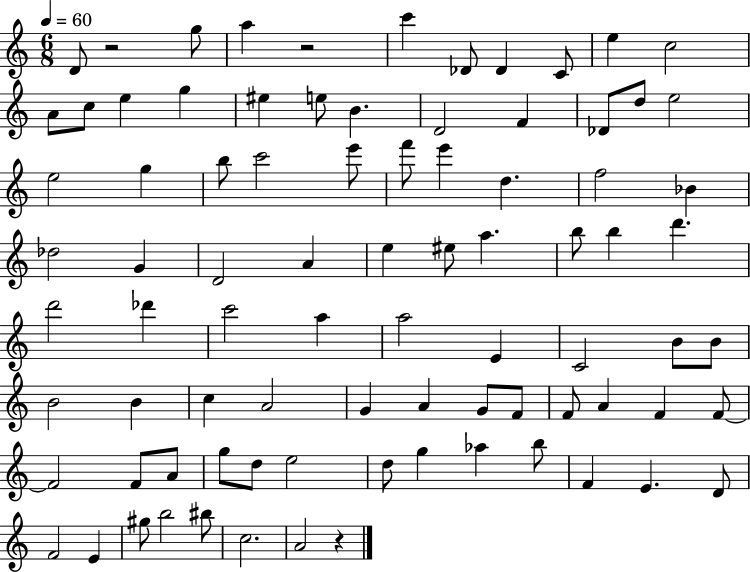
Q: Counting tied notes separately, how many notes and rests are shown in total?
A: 85